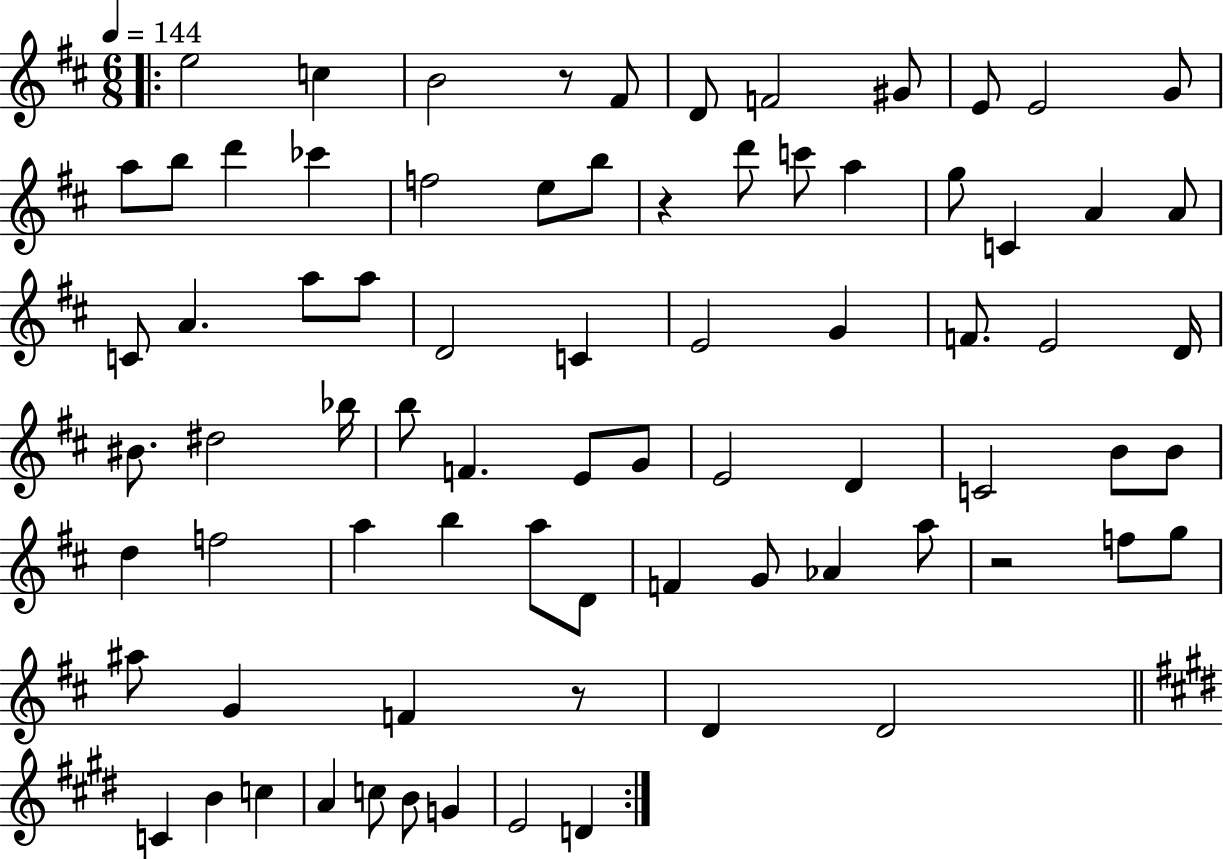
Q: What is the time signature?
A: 6/8